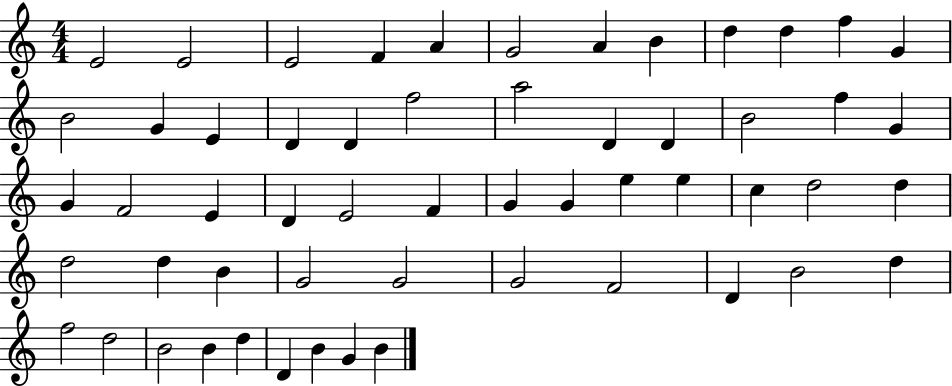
{
  \clef treble
  \numericTimeSignature
  \time 4/4
  \key c \major
  e'2 e'2 | e'2 f'4 a'4 | g'2 a'4 b'4 | d''4 d''4 f''4 g'4 | \break b'2 g'4 e'4 | d'4 d'4 f''2 | a''2 d'4 d'4 | b'2 f''4 g'4 | \break g'4 f'2 e'4 | d'4 e'2 f'4 | g'4 g'4 e''4 e''4 | c''4 d''2 d''4 | \break d''2 d''4 b'4 | g'2 g'2 | g'2 f'2 | d'4 b'2 d''4 | \break f''2 d''2 | b'2 b'4 d''4 | d'4 b'4 g'4 b'4 | \bar "|."
}